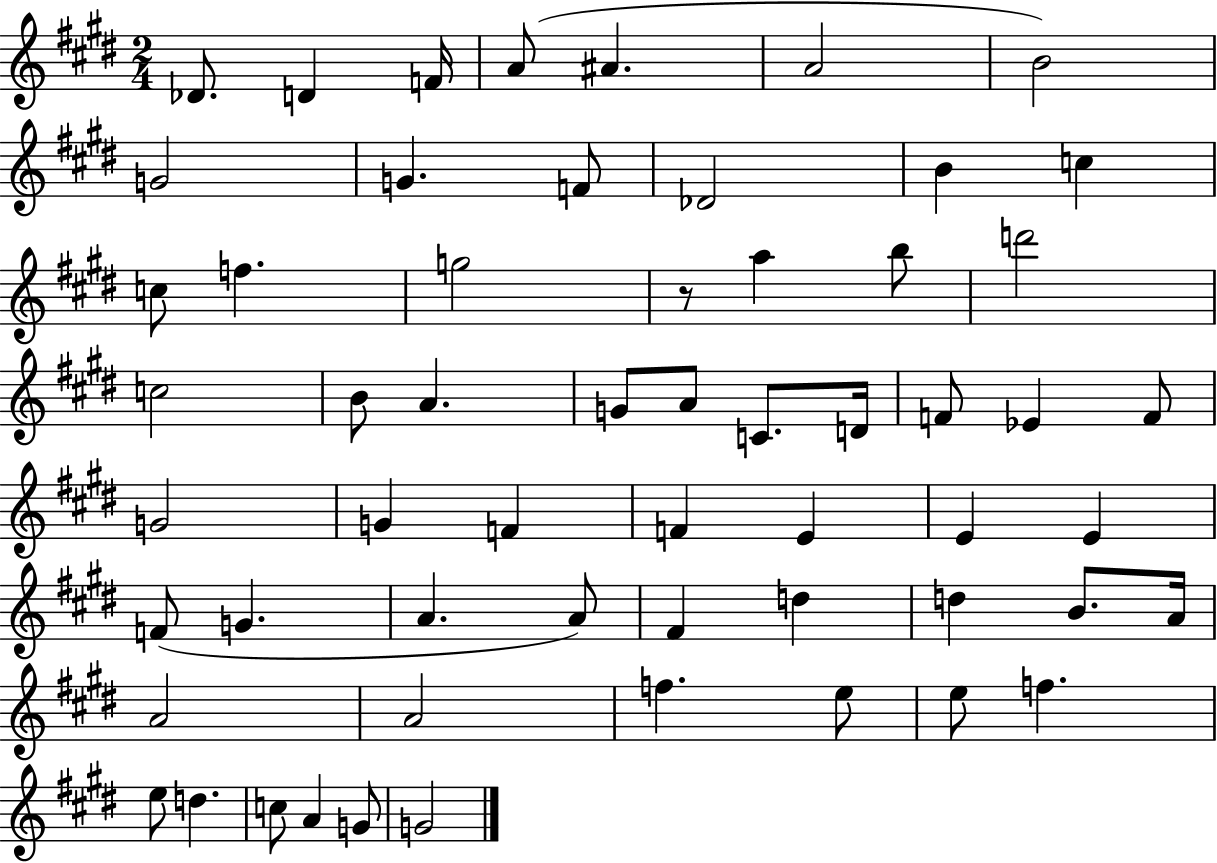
Db4/e. D4/q F4/s A4/e A#4/q. A4/h B4/h G4/h G4/q. F4/e Db4/h B4/q C5/q C5/e F5/q. G5/h R/e A5/q B5/e D6/h C5/h B4/e A4/q. G4/e A4/e C4/e. D4/s F4/e Eb4/q F4/e G4/h G4/q F4/q F4/q E4/q E4/q E4/q F4/e G4/q. A4/q. A4/e F#4/q D5/q D5/q B4/e. A4/s A4/h A4/h F5/q. E5/e E5/e F5/q. E5/e D5/q. C5/e A4/q G4/e G4/h